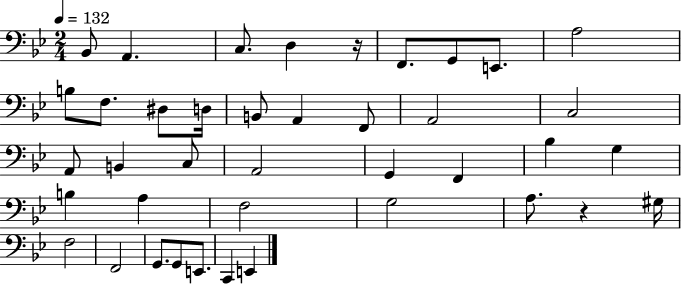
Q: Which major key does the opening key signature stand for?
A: Bb major